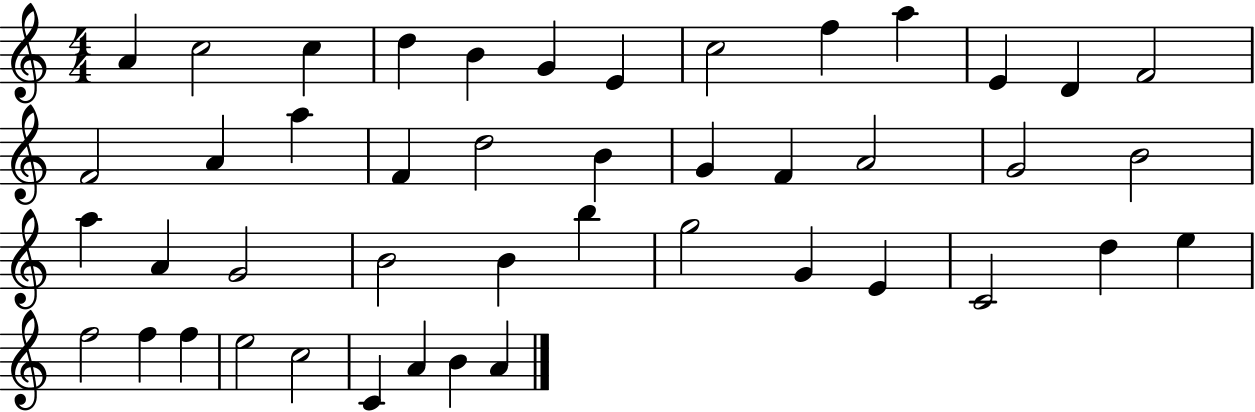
{
  \clef treble
  \numericTimeSignature
  \time 4/4
  \key c \major
  a'4 c''2 c''4 | d''4 b'4 g'4 e'4 | c''2 f''4 a''4 | e'4 d'4 f'2 | \break f'2 a'4 a''4 | f'4 d''2 b'4 | g'4 f'4 a'2 | g'2 b'2 | \break a''4 a'4 g'2 | b'2 b'4 b''4 | g''2 g'4 e'4 | c'2 d''4 e''4 | \break f''2 f''4 f''4 | e''2 c''2 | c'4 a'4 b'4 a'4 | \bar "|."
}